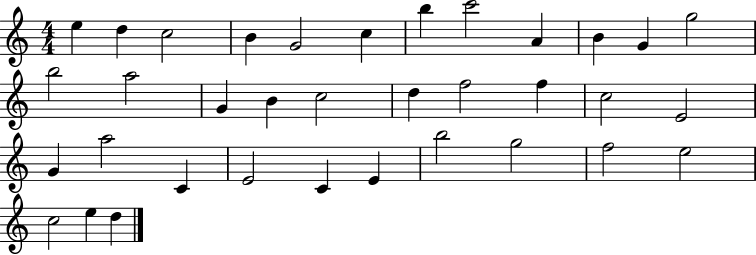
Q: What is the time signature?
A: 4/4